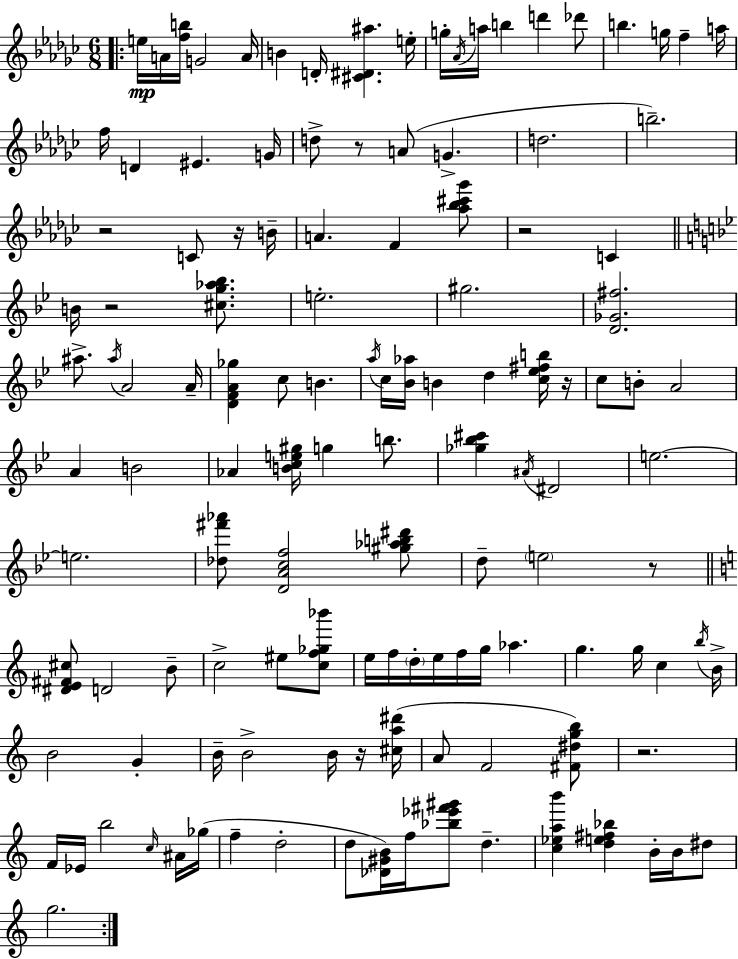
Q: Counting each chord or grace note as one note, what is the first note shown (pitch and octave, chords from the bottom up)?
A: E5